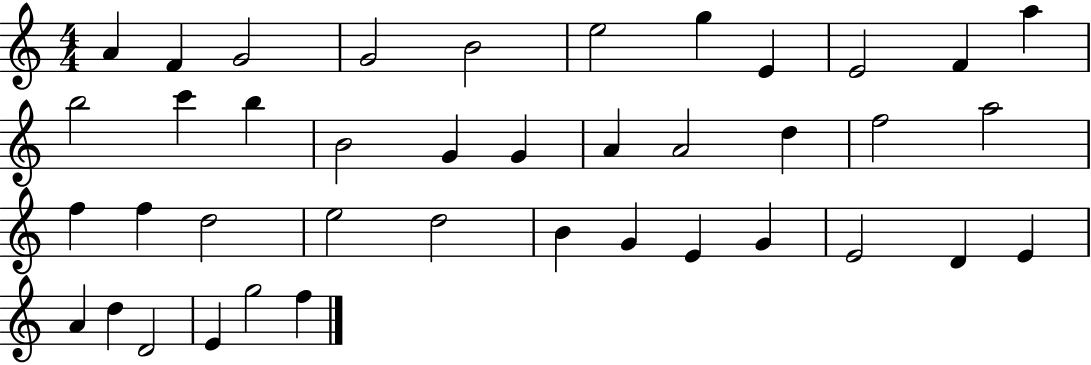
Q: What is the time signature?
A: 4/4